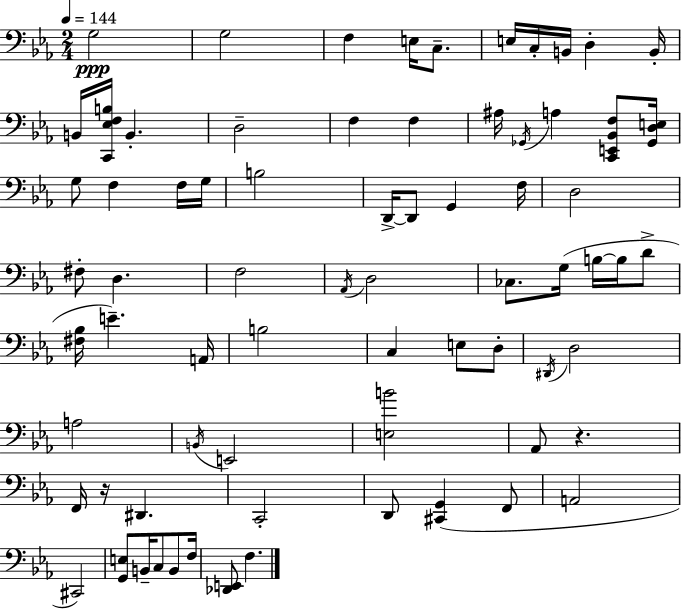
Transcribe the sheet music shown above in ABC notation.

X:1
T:
M:2/4
L:1/8
Q:1/4=144
K:Cm clef=bass
!ppp!G,4 | G,4 | F,2 =E,/2 !tenuto!C,3/2 | =E,/2 .C,/2 =B,,/2 .D,2 .=B,,/2 |
=B,,/2 [C,,E,F,=B,]/2 .=B,,3 | !tenuto!D,4 | F,2 F,2 | ^A,/2 {/_G,,/2} =A,2 [C,,=E,,B,,F,] [_G,,D,=E,]/2 |
G, F,2 F,/2 G,/2 | =B,4 | !accent!D,,/2- D,, G,,2 F,/2 | D,4 |
.^F, D,3 | F,4 | {/A,,/2} D,4 | _C,3/2 (G,/2 =B,/2- =B,/2 !accent!D |
[^F,B,]/2 !tenuto!=E3) =A,,/2 | =B,4 | C,2 =E, .D, | {/^D,,/2} =D,4 |
=A,4 | {/=B,,/2} =E,,4 | [=E,=B]4 | A,, z3 |
F,,/2 z/2 ^D,,3 | .C,,4 | D,, ([^C,,G,,]2 F,, | =A,,4 |
^C,,4) | [G,,=E,] !tenuto!=B,,/2 C, =B,, F,/2 | [_D,,=E,,] F,3 |]